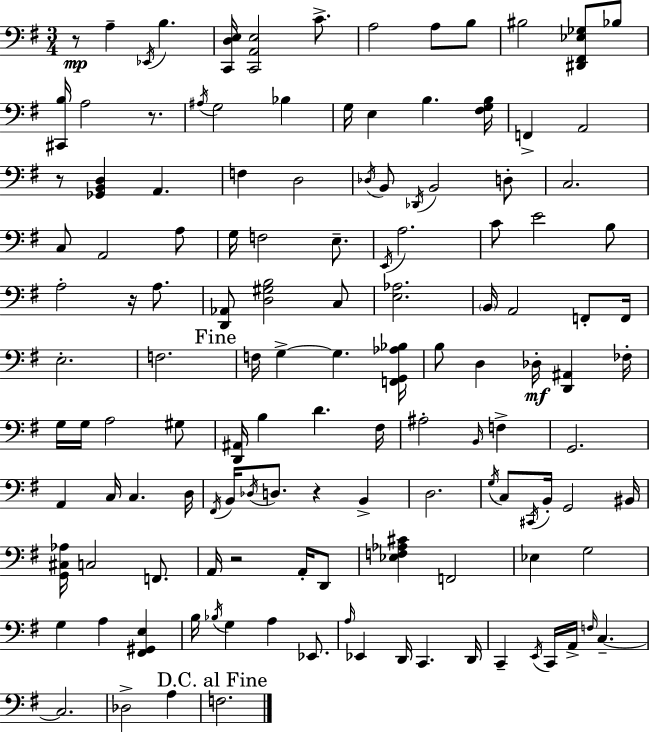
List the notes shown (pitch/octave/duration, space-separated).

R/e A3/q {Eb2/s} B3/q. [C2,D3,E3]/s [C2,A2,E3]/h C4/e. A3/h A3/e B3/e B#3/h [D#2,F#2,Eb3,Gb3]/e Bb3/e [C#2,B3]/s A3/h R/e. {A#3/s} G3/h Bb3/q G3/s E3/q B3/q. [F#3,G3,B3]/s F2/q A2/h R/e [Gb2,B2,D3]/q A2/q. F3/q D3/h {Db3/s} B2/e {Db2/s} B2/h D3/e C3/h. C3/e A2/h A3/e G3/s F3/h E3/e. {E2/s} A3/h. C4/e E4/h B3/e A3/h R/s A3/e. [D2,Ab2]/e [D3,G#3,B3]/h C3/e [E3,Ab3]/h. B2/s A2/h F2/e F2/s E3/h. F3/h. F3/s G3/q G3/q. [F2,G2,Ab3,Bb3]/s B3/e D3/q Db3/s [D2,A#2]/q Fb3/s G3/s G3/s A3/h G#3/e [D2,A#2]/s B3/q D4/q. F#3/s A#3/h {B2/s} F3/q G2/h. A2/q C3/s C3/q. D3/s {F#2/s} B2/s {Db3/s} D3/e. R/q B2/q D3/h. {G3/s} C3/e {C#2/s} B2/s G2/h B#2/s [G2,C#3,Ab3]/s C3/h F2/e. A2/s R/h A2/s D2/e [Eb3,F3,Ab3,C#4]/q F2/h Eb3/q G3/h G3/q A3/q [F#2,G#2,E3]/q B3/s {Bb3/s} G3/q A3/q Eb2/e. {A3/s} Eb2/q D2/s C2/q. D2/s C2/q {E2/s} C2/s A2/s {F3/s} C3/q. C3/h. Db3/h A3/q F3/h.